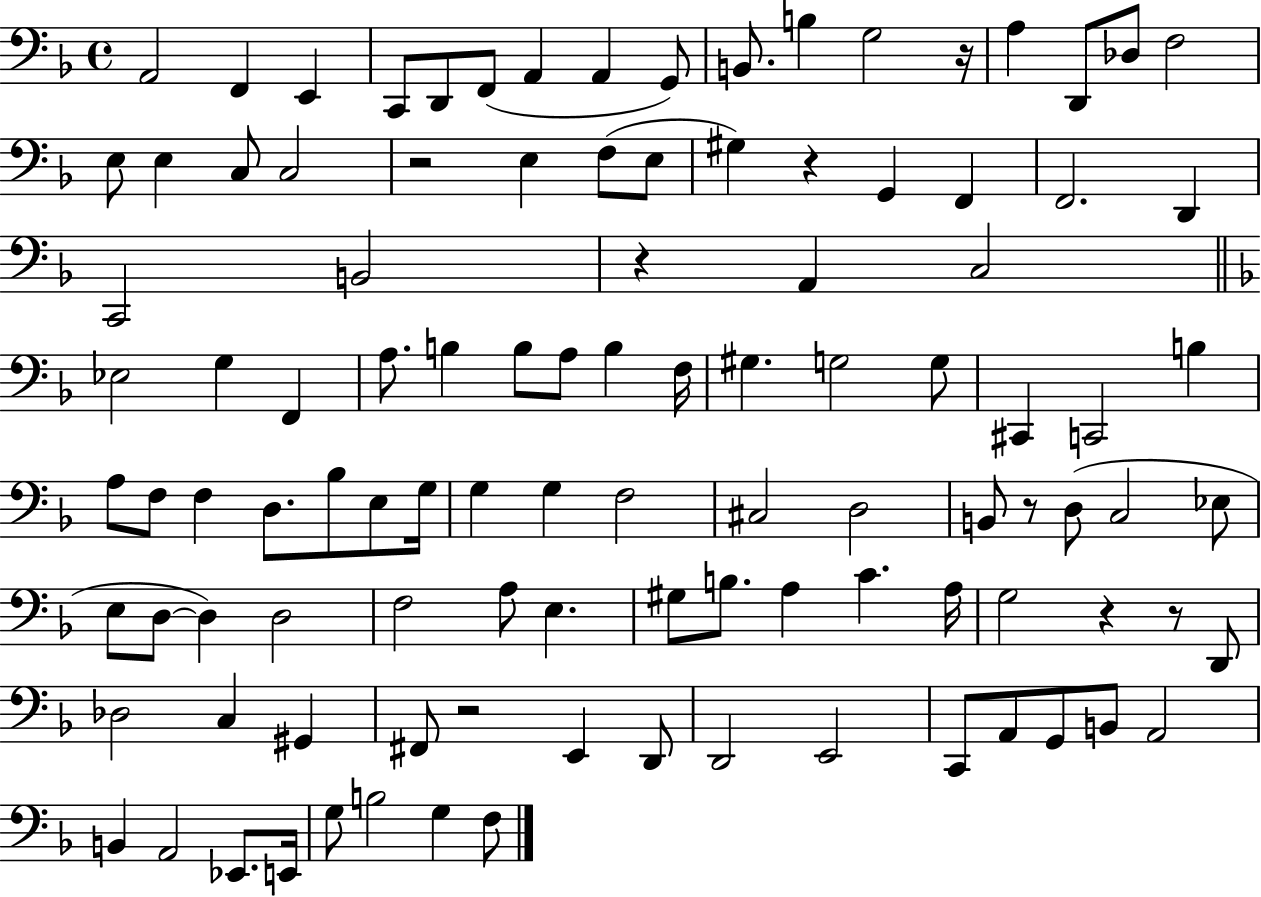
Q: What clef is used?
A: bass